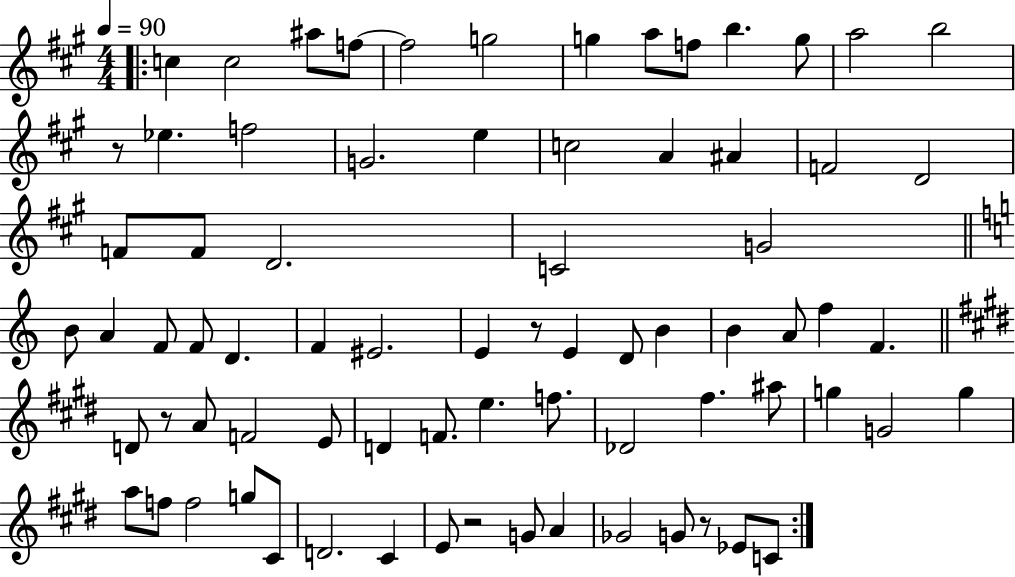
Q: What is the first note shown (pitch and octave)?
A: C5